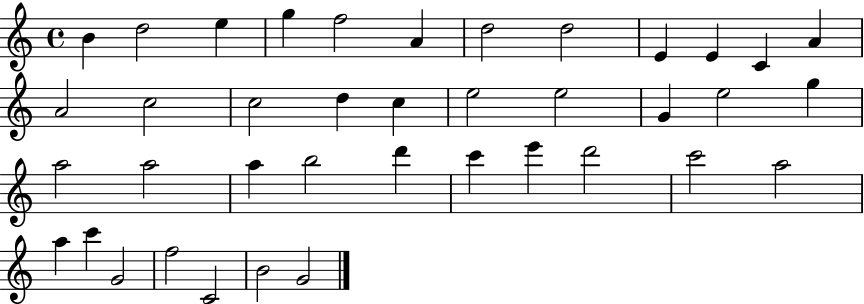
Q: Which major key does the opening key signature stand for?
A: C major